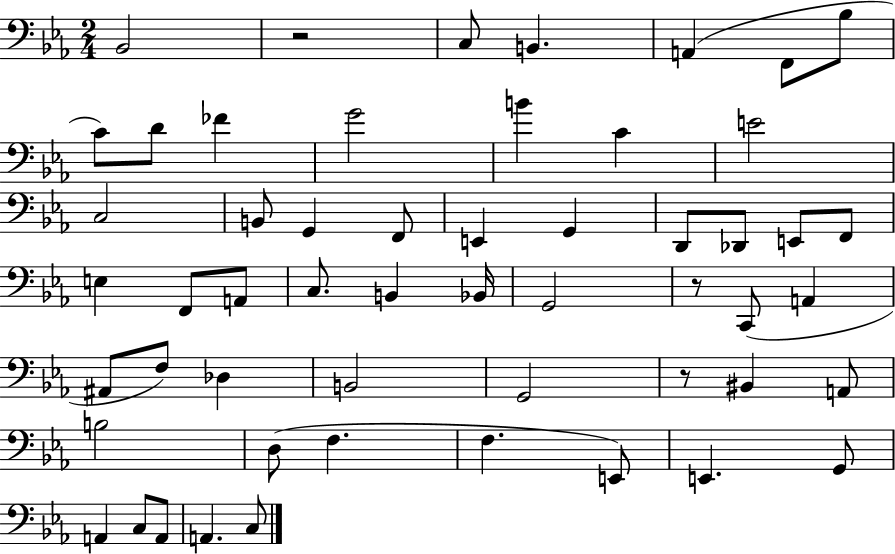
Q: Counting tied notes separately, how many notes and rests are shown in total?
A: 54